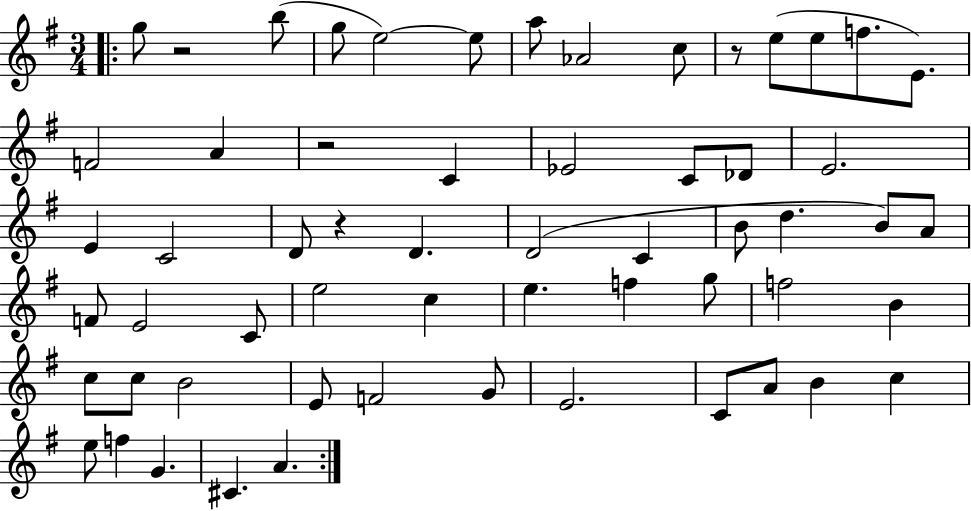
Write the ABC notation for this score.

X:1
T:
M:3/4
L:1/8
K:G
|: g z4 (b | g e4-) e | a _A4 c | z (e e =f3/2 E3/2) |
=F4 A2 | z4 C2 | _E4 C _D | E6 |
E2 C4 | D z2 D3 | (D4 C2 | B d3 B) A |
=F E4 C | e4 c2 | e3 =f2 g | =f4 B2 |
c c B4 | E =F4 G | E6 | C A B2 c2 |
e =f2 G3 | ^C3 A3 :|